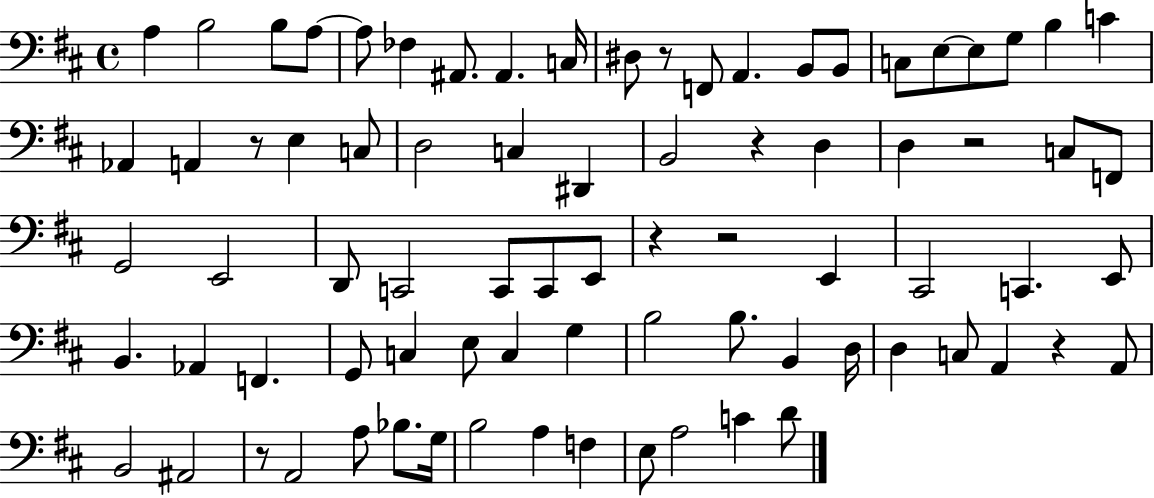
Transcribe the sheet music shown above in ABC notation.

X:1
T:
M:C
L:1/8
K:D clef=bass
A,2 B,4 B, A,- | A, _F,2 ^A,,3/2 ^A,,3 =C,/2 | ^D, z =F,, A,,3 B,, B,, | =C, E,- E, G, B,2 =C2 |
_A,,2 =A,,2 z E,2 =C, | D,4 =C,2 ^D,,2 | B,,4 z2 D,2 | D,2 z4 =C, =F,, |
G,,4 E,,4 | D,, =C,,4 =C,, =C,, E,, | z2 z4 E,,2 | C,,4 =C,,3 E,, |
B,,3 _A,,2 =F,,3 | G,, =C,2 E, =C,2 G,2 | B,4 B,3/2 B,,2 D,/2 | D,2 =C, A,,2 z2 A,, |
B,,4 ^A,,4 | z A,,4 A, _B,3/2 G,/2 | B,4 A,2 =F,2 | E, A,4 =C2 D |]